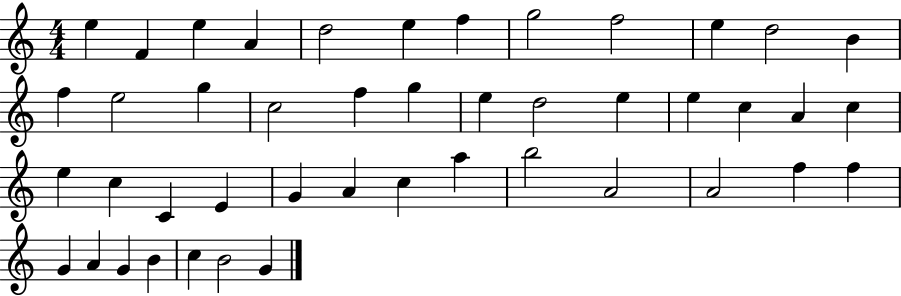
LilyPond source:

{
  \clef treble
  \numericTimeSignature
  \time 4/4
  \key c \major
  e''4 f'4 e''4 a'4 | d''2 e''4 f''4 | g''2 f''2 | e''4 d''2 b'4 | \break f''4 e''2 g''4 | c''2 f''4 g''4 | e''4 d''2 e''4 | e''4 c''4 a'4 c''4 | \break e''4 c''4 c'4 e'4 | g'4 a'4 c''4 a''4 | b''2 a'2 | a'2 f''4 f''4 | \break g'4 a'4 g'4 b'4 | c''4 b'2 g'4 | \bar "|."
}